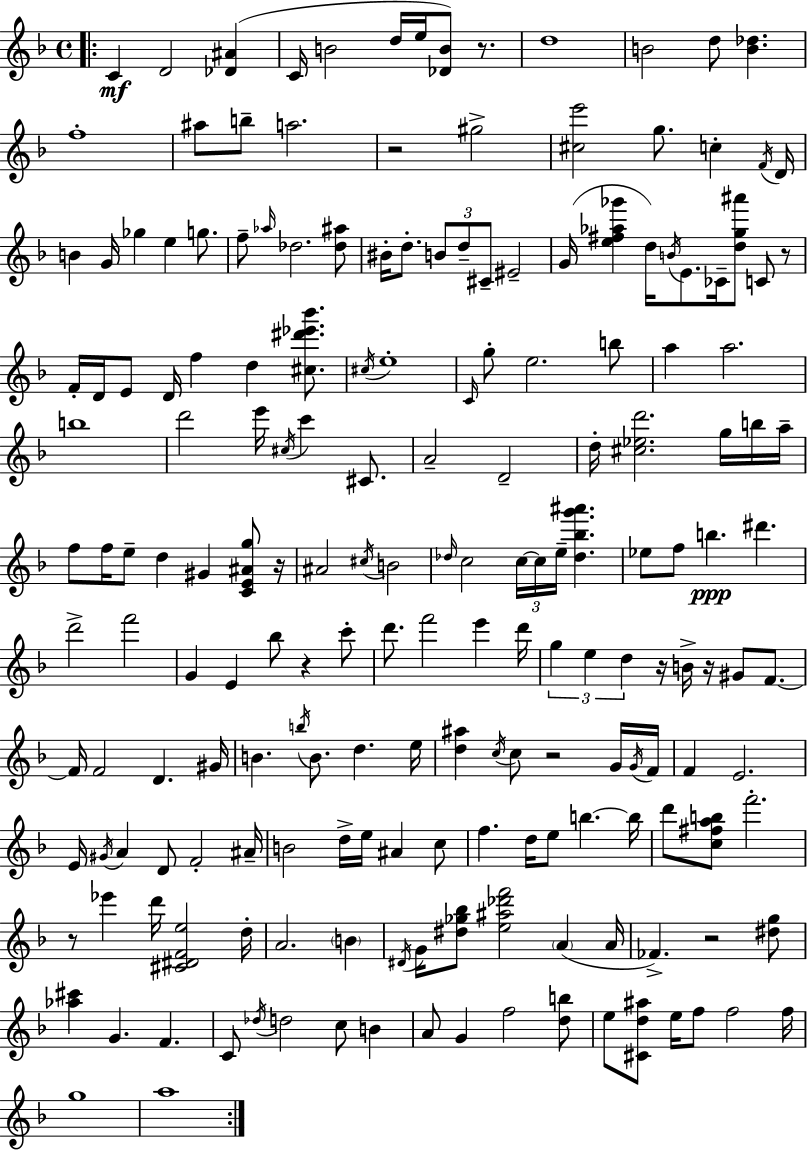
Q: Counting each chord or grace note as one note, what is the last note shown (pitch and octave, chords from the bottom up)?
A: A5